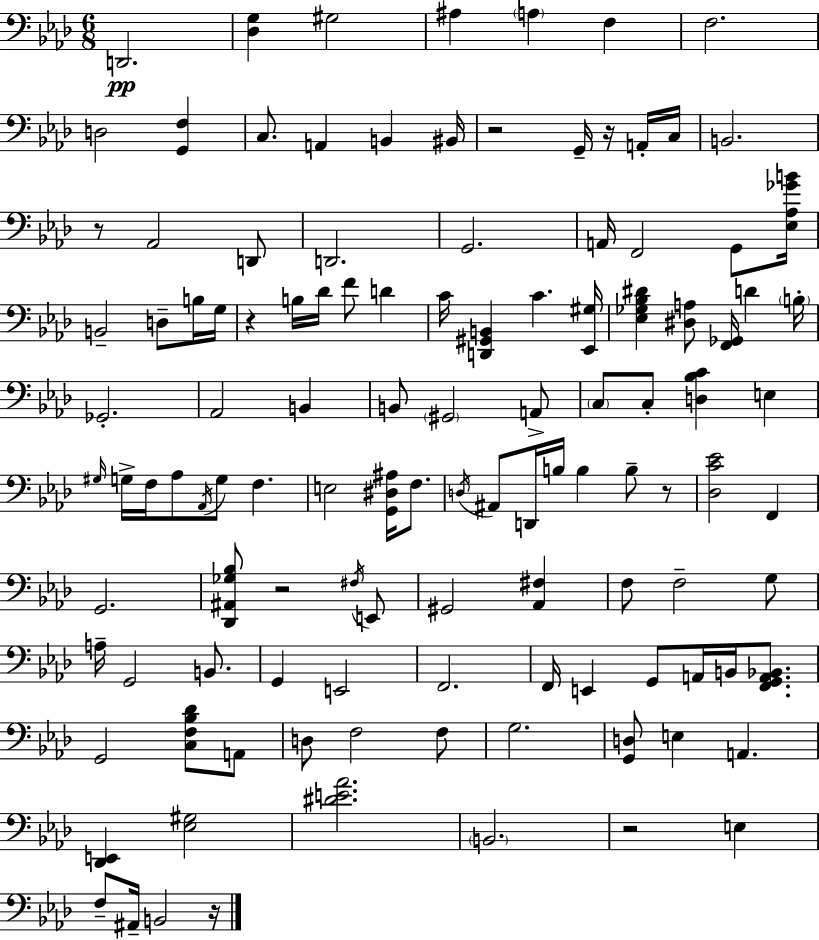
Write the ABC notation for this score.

X:1
T:
M:6/8
L:1/8
K:Fm clef=bass
!pp!=D,,6 | [D,G,]2 ^G,4 | ^A,2 =A,2 F,2 | F,6 |
=D,4 [G,,F,]2 | C,3/2 =A,,2 =B,,2 ^B,,/2 | z4 !tenuto!G,,/2 z/2 .=A,,/2 C,/2 | =B,,6 |
z A,,4 =D,, | =D,,6 | G,,6 | =A,,/2 F,,4 G,, [E,_A,_G=B]/2 |
!tenuto!=B,,4 !tenuto!=D, =B,/2 G,/2 | z2 =B,/2 D/2 F =D2 | C/2 [=D,,^G,,=B,,]2 C3 [E,,^G,]/2 | [E,_G,B,^D]2 [^D,=A,] [F,,_G,,]/2 =D2 .=B,/2 |
._G,,6 | A,,4 =B,,2 | =B,, ^G,,4 !accent!=A,, | C, .C, [=D,B,C]2 =E,2 |
{^G,/2} !accent!=G,/2 F,/2 A, {/A,,/2} =G, F,3 | =E,4 [G,,^D,^A,]/2 F,3/2 | {/=D,/2} ^A,, =D,,/2 =B,/2 =B,2 !tenuto!=B, z | [D,CE]4 F,,2 |
G,,6 | [D,,^A,,_G,B,] z4 {/^F,/2} =E,, | ^G,,4 [A,,^F,]2 | F, !tenuto!F,4 G, |
!tenuto!=A,/2 G,,4 =B,,3/2 | G,,2 =E,,4 | F,,6 | F,,/2 =E,,2 G,, =A,,/2 =B,,/2 [F,,G,,=A,,_B,,]3/2 |
G,,4 [C,F,B,D] =A,, | =D, F,4 F, | G,6 | [G,,=D,] =E,2 =A,,3 |
[D,,=E,,]2 [_E,^G,]4 | [^D=EA]6 | =B,,6 | z4 =E,2 |
!tenuto!F, !tenuto!^A,,/2 =B,,4 z/2 |]